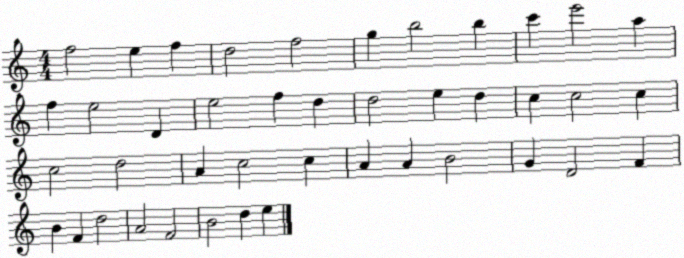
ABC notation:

X:1
T:
M:4/4
L:1/8
K:C
f4 e2 f2 | d4 f4 | g2 b4 b2 | c'2 e'4 a2 |
f2 e4 D2 | e4 f2 d2 | d4 e2 d2 | c2 c4 c2 |
c4 d4 | A2 c4 c2 | A2 A2 B4 | G2 D4 F2 |
B2 F2 d4 | A4 F4 | B4 d2 e2 |]